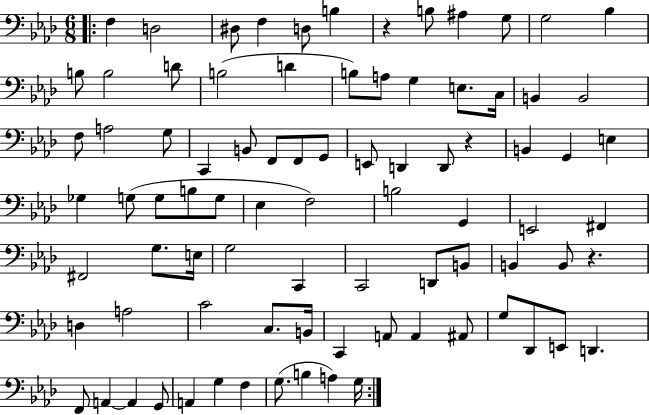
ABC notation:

X:1
T:
M:6/8
L:1/8
K:Ab clef=bass
|: F,2 =D,4 | ^D, F,2 =D, =B,2 | z2 =B, ^A,2 G, | G,4 B,2 |
=B, =B,4 =D | (=B,4 =D2 | =B,) =A, G,2 =E,3/2 C,/2 | =B,,2 =B,,4 |
F, =A,4 G, | C,,2 =B,, F,, F,, G,, | =E,, =D,,2 =D,, z2 | =B,,2 G,,2 =E,2 |
_G,2 (=G, =G, =B, =G, | E,2 F,4) | =B,4 G,,2 | =E,,4 ^F,,2 |
^F,,4 G,3/2 =E,/2 | G,4 C,,2 | C,,4 =D,, =B,, | =B,,2 =B,, z3 |
=D,2 =A,4 | C4 C,3/2 =B,,/2 | C,,2 =A,, =A,,2 ^A,, | G, D,, =E,, =D,,3 |
F,, =A,,2- =A,,2 G,, | =A,,2 G,2 F,2 | (G,3/2 =B,2 =A,2) G,/2 :|